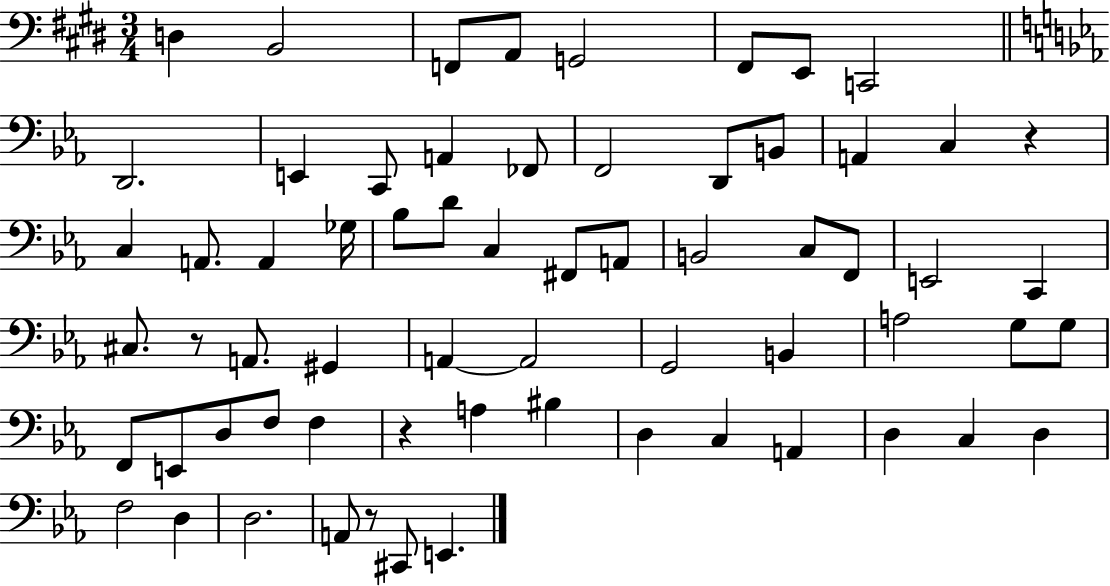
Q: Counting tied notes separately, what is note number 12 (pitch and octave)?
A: A2